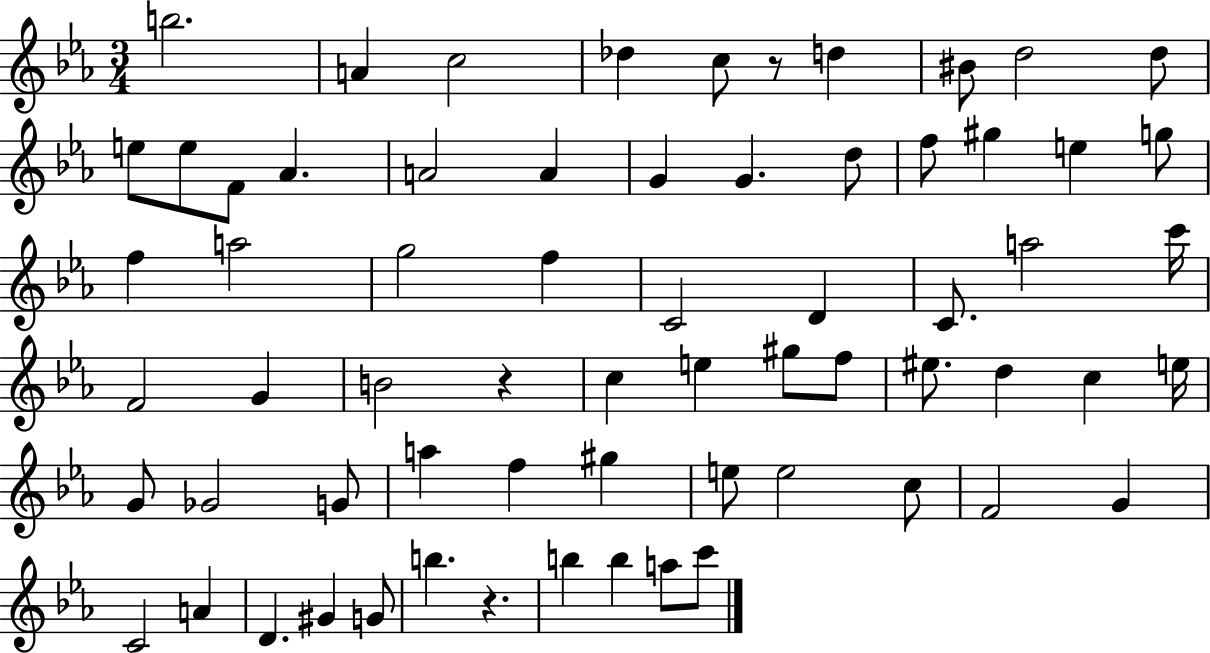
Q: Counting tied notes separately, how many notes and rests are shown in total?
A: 66